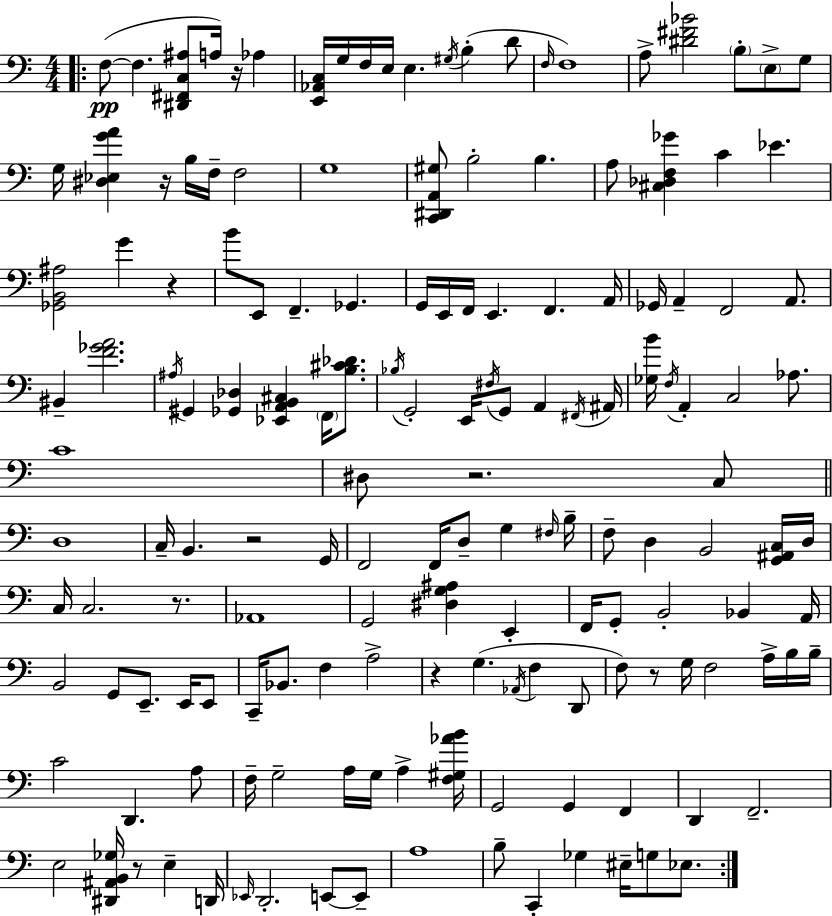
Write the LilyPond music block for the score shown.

{
  \clef bass
  \numericTimeSignature
  \time 4/4
  \key a \minor
  \repeat volta 2 { \bar ".|:" f8~(\pp f4. <dis, fis, c ais>8 a16) r16 aes4 | <e, aes, c>16 g16 f16 e16 e4. \acciaccatura { gis16 }( b4-. d'8 | \grace { f16 } f1) | a8-> <dis' fis' bes'>2 \parenthesize b8-. \parenthesize e8-> g8 | \break g16 <dis ees g' a'>4 r16 b16 f16-- f2 | g1 | <c, dis, a, gis>8 b2-. b4. | a8 <cis des f ges'>4 c'4 ees'4. | \break <ges, b, ais>2 g'4 r4 | b'8 e,8 f,4.-- ges,4. | g,16 e,16 f,16 e,4. f,4. a,16 | ges,16 a,4-- f,2 a,8. | \break bis,4-- <f' ges' a'>2. | \acciaccatura { ais16 } gis,4 <ges, des>4 <ees, a, b, cis>4 \parenthesize f,16 <b cis' des'>8. | \acciaccatura { bes16 } g,2-. e,16 \acciaccatura { fis16 } g,8 a,4 \acciaccatura { fis,16 } ais,16 | <ges b'>16 \acciaccatura { f16 } a,4-. c2 aes8. | \break c'1 | dis8 r2. c8 | \bar "||" \break \key a \minor d1 | c16-- b,4. r2 g,16 | f,2 f,16 d8-- g4 \grace { fis16 } b16-- | f8-- d4 b,2 <g, ais, c>16 d16 | \break c16 c2. r8. | aes,1 | g,2 <dis g ais>4 e,4-. | f,16 g,8-. b,2-. bes,4 a,16 | \break b,2 g,8 e,8.-- e,16 e,8 | c,16-- bes,8. f4 a2-> | r4 g4.( \acciaccatura { aes,16 } f4 d,8 | f8) r8 g16 f2 a16-> b16 b16-- | \break c'2 d,4. a8 | f16-- g2-- a16 g16 a4-> <f gis aes' b'>16 | g,2 g,4 f,4 | d,4 f,2.-- | \break e2 <dis, ais, b, ges>16 r8 e4-- d,16 | \grace { ees,16 } d,2.-. e,8~ e,8-- | a1 | b8-- c,4-. ges4 eis16-- g8 ees8. | \break }
}